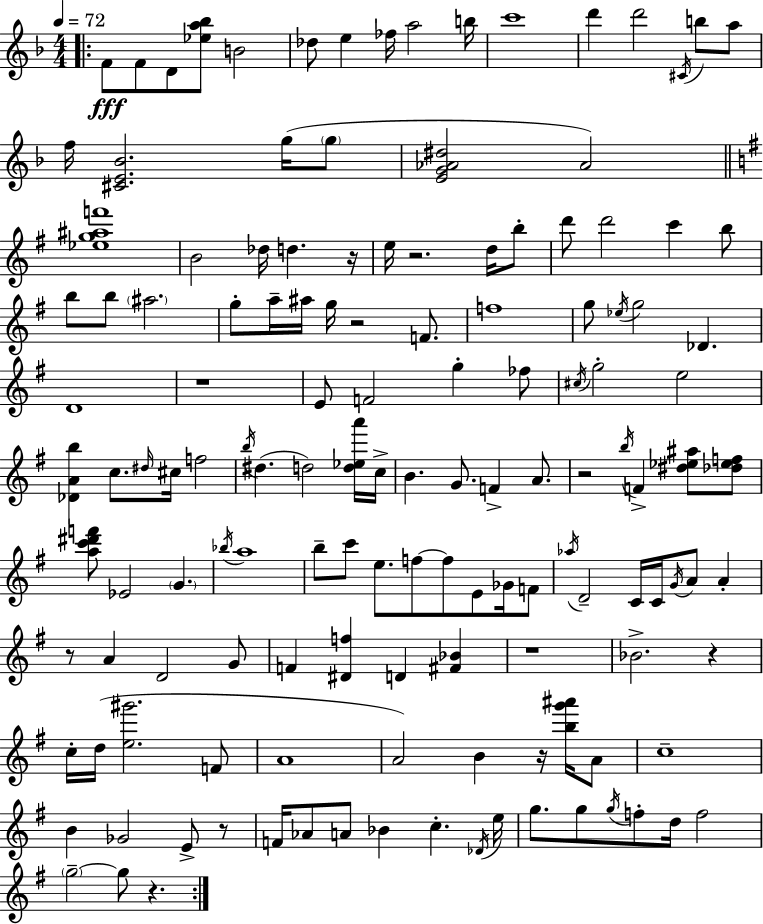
X:1
T:
M:4/4
L:1/8
Q:1/4=72
K:F
|: !fff!F F D [_eab] =B4 | _d e2 _f/2 a4 =b/2 | c'8 | d'2 d'4 {/^C/2} =b a |
f/2 [^CEB]6 (g/2 g | [EG_A^d]4 _A4) ||
K:G
[_eg^a=f']8 | B4 _d/2 =d3 z/2 | e/2 z6 d/2 .b | d' d'4 c'2 b |
b b ^a6 | .g !tenuto!a/2 ^a/2 g/2 z4 =F3/2 | =f8 | g {/_e/2} g4 _D3 |
D8 | z8 | E =F4 .g2 _f | {/^c/2} .g4 e4 |
[_DAb]2 c3/2 {^d/2} ^c/2 =f4 | {/b/2} (^d3 =d4) [=d_ea']/2 !accent!c/2 | B3 G3/2 !accent!=F2 A3/2 | z4 {/b/2} !accent!=F2 [^d_e^a] [_d_e=f] |
[ac'^d'=f'] _E4 G3 | {/_b/2} a8 | !tenuto!b c' e3/2 =f- =f E _G/2 =F | {/_a/2} !tenuto!D4 C/2 C/2 {/G/2} =A .=A2 |
z A2 D4 G | =F2 [^D=f]2 =D2 [^F_B]2 | z8 | !accent!_B6 z2 |
.c/2 (d/2 [e^g']6 =F | A8 | A4) B2 z/2 [bg'^a']/2 =A | !tenuto!c8 |
B2 _G4 !accent!E z | =F/2 _A =A _B2 .c3 {/_D/2} e/2 | g3/2 g {/g/2} .=f d/2 =f4 | !tenuto!g4- g z3 :|